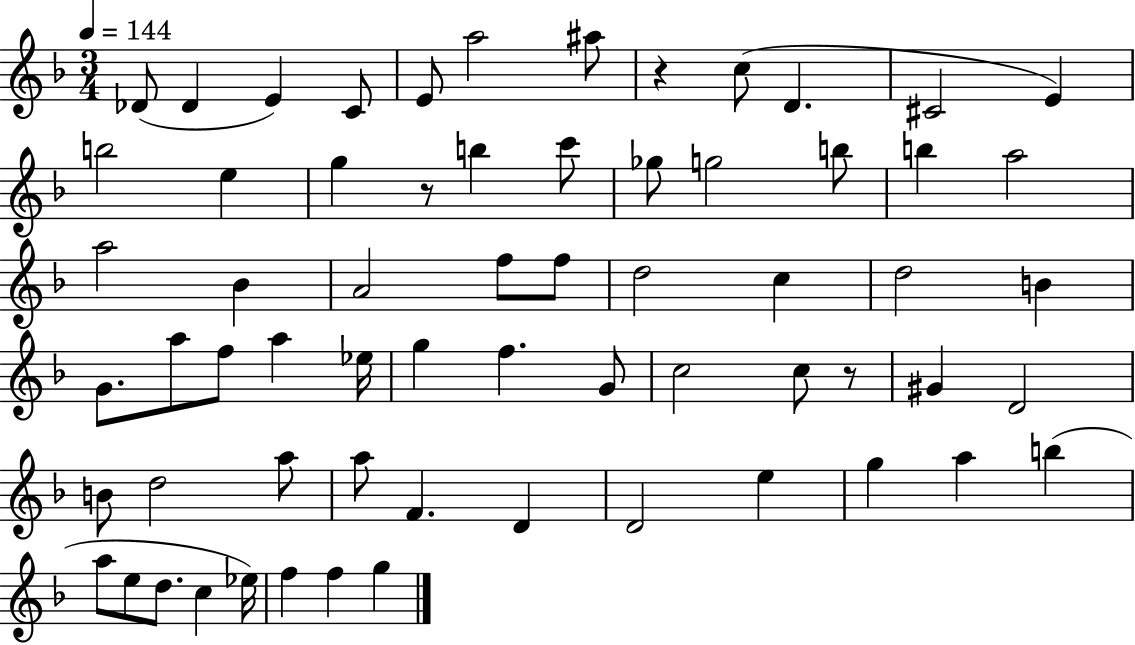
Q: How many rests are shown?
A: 3